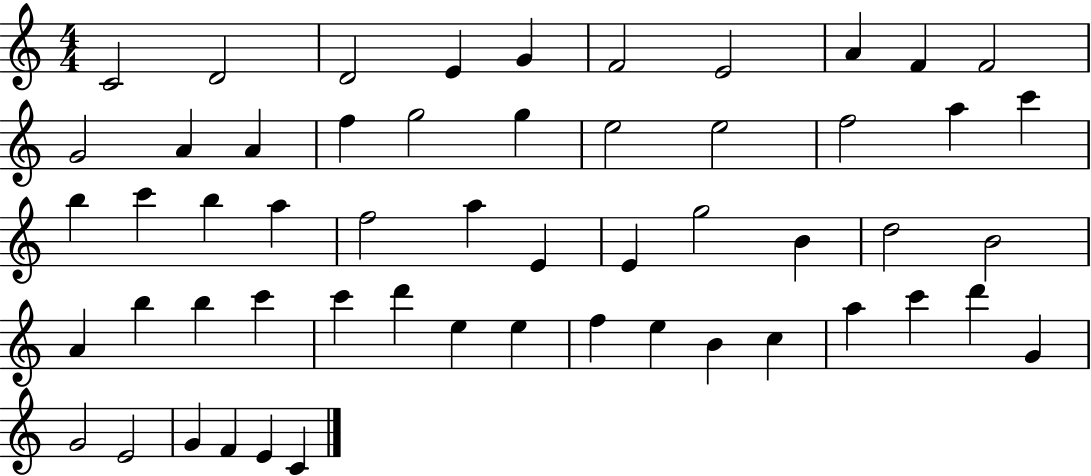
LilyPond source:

{
  \clef treble
  \numericTimeSignature
  \time 4/4
  \key c \major
  c'2 d'2 | d'2 e'4 g'4 | f'2 e'2 | a'4 f'4 f'2 | \break g'2 a'4 a'4 | f''4 g''2 g''4 | e''2 e''2 | f''2 a''4 c'''4 | \break b''4 c'''4 b''4 a''4 | f''2 a''4 e'4 | e'4 g''2 b'4 | d''2 b'2 | \break a'4 b''4 b''4 c'''4 | c'''4 d'''4 e''4 e''4 | f''4 e''4 b'4 c''4 | a''4 c'''4 d'''4 g'4 | \break g'2 e'2 | g'4 f'4 e'4 c'4 | \bar "|."
}